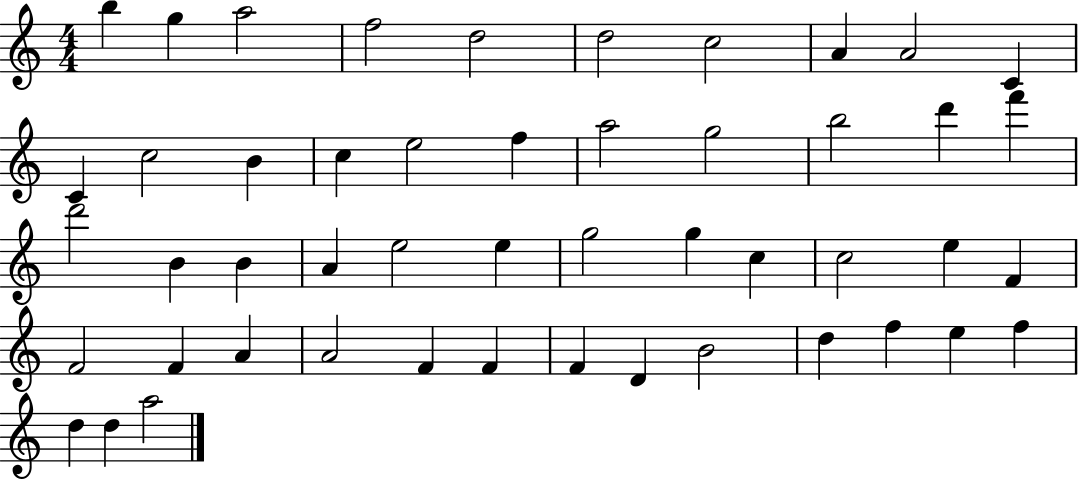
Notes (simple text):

B5/q G5/q A5/h F5/h D5/h D5/h C5/h A4/q A4/h C4/q C4/q C5/h B4/q C5/q E5/h F5/q A5/h G5/h B5/h D6/q F6/q D6/h B4/q B4/q A4/q E5/h E5/q G5/h G5/q C5/q C5/h E5/q F4/q F4/h F4/q A4/q A4/h F4/q F4/q F4/q D4/q B4/h D5/q F5/q E5/q F5/q D5/q D5/q A5/h